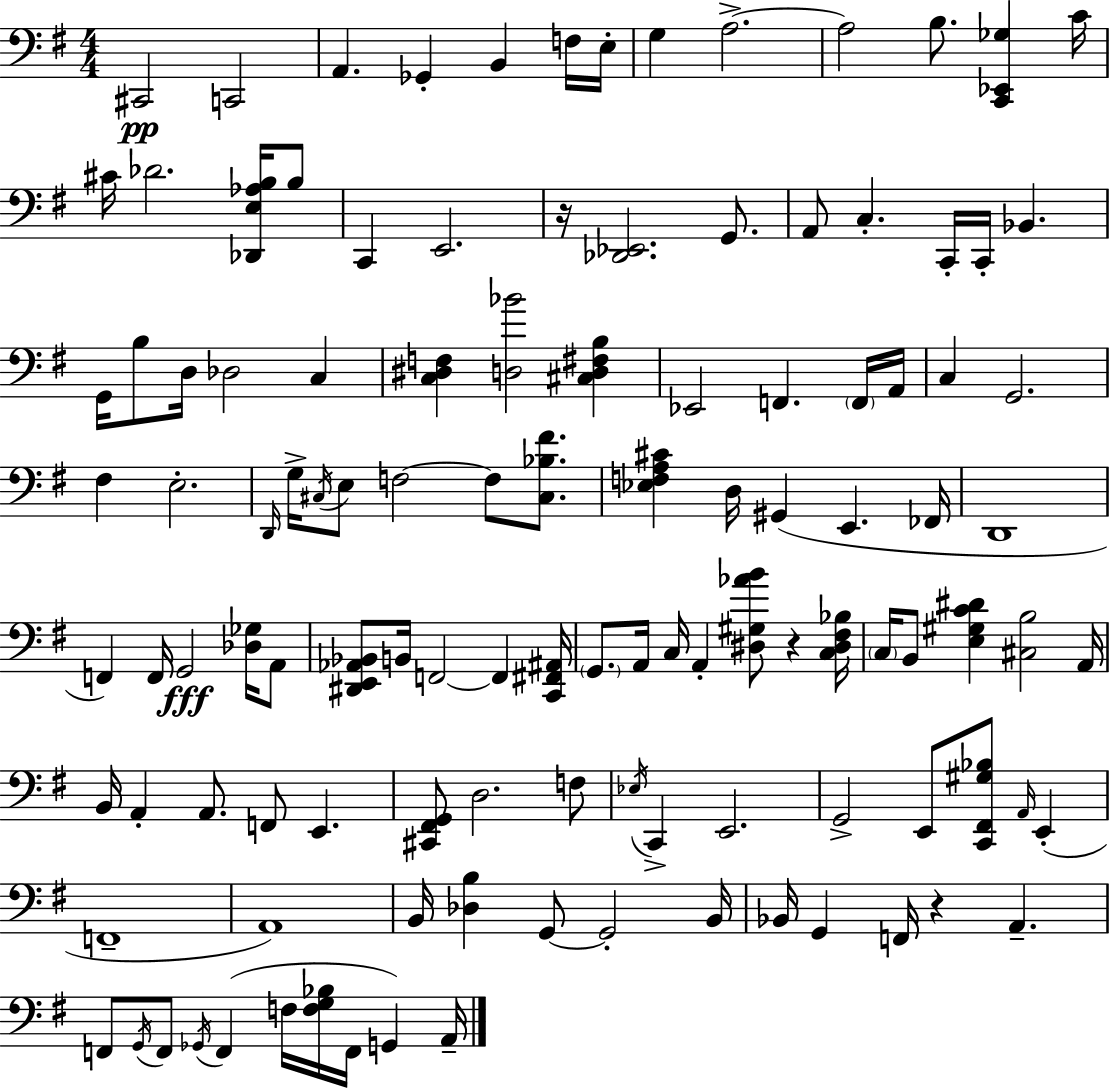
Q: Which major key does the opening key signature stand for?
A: G major